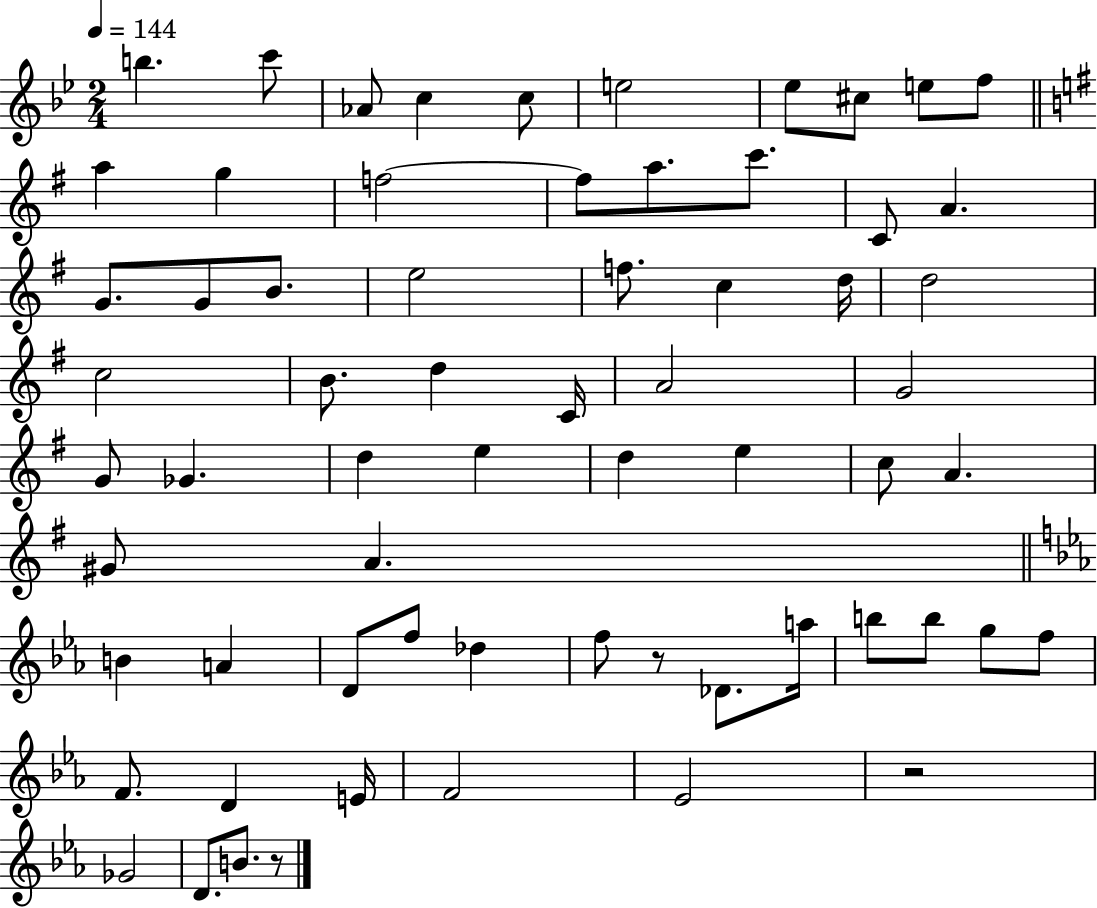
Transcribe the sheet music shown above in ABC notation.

X:1
T:
M:2/4
L:1/8
Q:1/4=144
K:Bb
=b3 c' | _A c2 c | =e4 | e ^c =e f ||
K:G
a2 g2 | =f4- | =f a3/2 c'3/2 | C A3 |
G3/2 G B3/2 | e4 | =f3/2 c2 d/2 | d4 |
c4 | B3/2 d2 C/2 | A4 | G4 |
G _G3 | d2 e2 | d2 e2 | c A3 |
^G A3 ||
K:Eb
=B2 =A2 | D f _d2 | f z _D3/2 =a/2 | =b =b g f |
F3/2 D2 =E/2 | F4 | E4 | z4 |
_G4 | D3/2 =B3/2 z |]